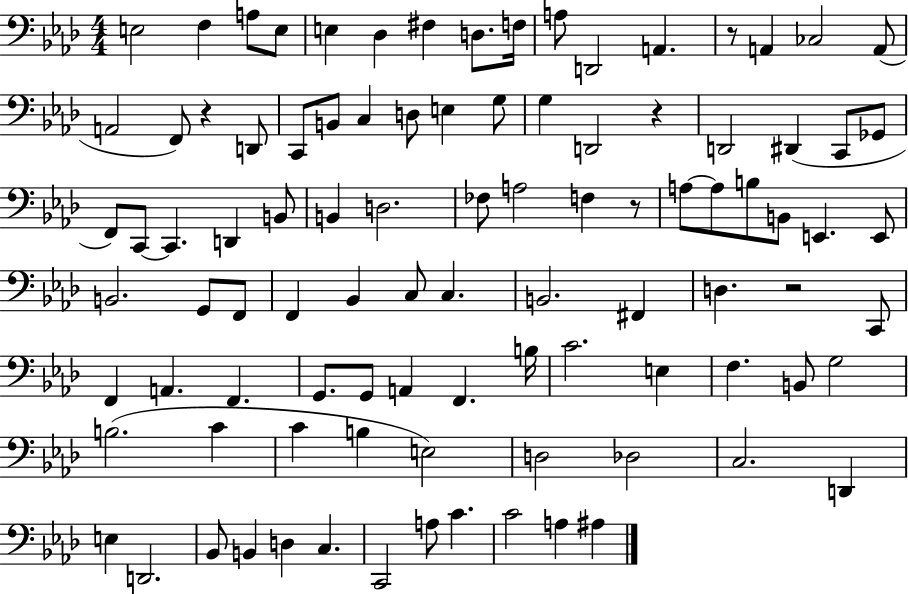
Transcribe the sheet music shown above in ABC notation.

X:1
T:
M:4/4
L:1/8
K:Ab clef=bass
=E,4 F,2 =A, =E, | =E,2 D,2 ^F,2 =D,3/2 =F,/2 | =A, =D,,4 =A,,3 | z =A,,2 _C,4 (=A,, |
=A,,4 F,,) z2 =D,, | C,, =B,, C,2 =D, =E,2 G, | G,2 =D,,4 z2 | =D,,4 (^D,,2 C,, _G,, |
F,,) C,,- C,,3 =D,,2 =B,, | =B,,2 =D,6 | _F, =A,4 =F,2 z | =A,- =A, =B, =B,, =E,,3 =E,, |
=B,,6 G,, F,, | F,,2 B,,2 C, C,3 | =B,,6 ^F,,2 | =D,3 z4 C,, |
F,,2 =A,,3 F,,3 | G,,3/2 G,, =A,,2 F,,3 =B,/2 | C6 =E,2 | F,3 =B,, G,4 |
(=B,6 C2 | C2 =B,2 =E,4) | =D,4 _D,4 | C,6 =D,,2 |
=E,2 =D,,6 | B,, =B,,2 =D,2 C,3 | C,,4 =A, C3 | C4 =A,2 ^A,2 |]